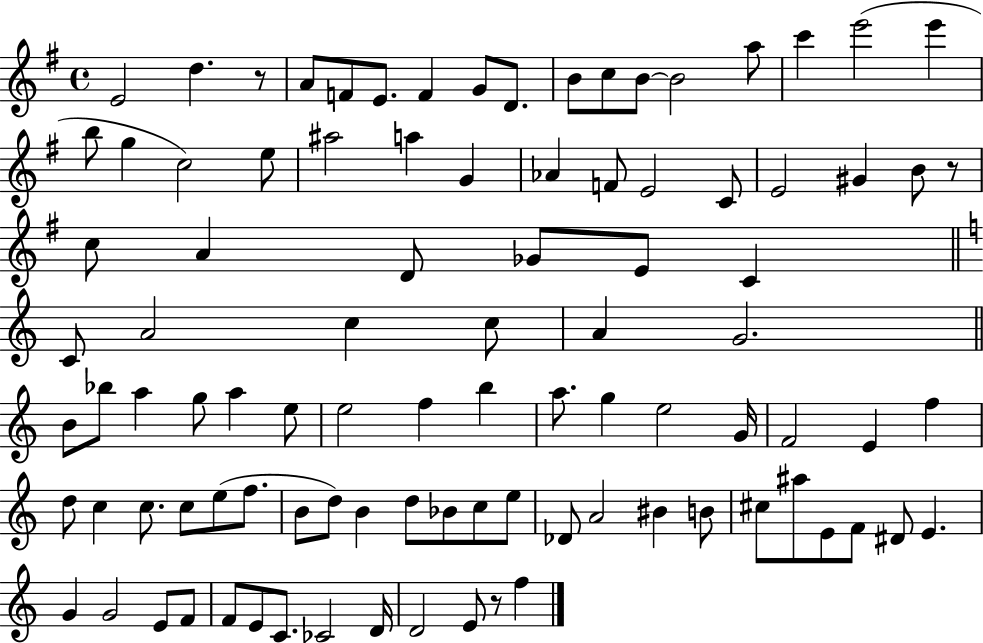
E4/h D5/q. R/e A4/e F4/e E4/e. F4/q G4/e D4/e. B4/e C5/e B4/e B4/h A5/e C6/q E6/h E6/q B5/e G5/q C5/h E5/e A#5/h A5/q G4/q Ab4/q F4/e E4/h C4/e E4/h G#4/q B4/e R/e C5/e A4/q D4/e Gb4/e E4/e C4/q C4/e A4/h C5/q C5/e A4/q G4/h. B4/e Bb5/e A5/q G5/e A5/q E5/e E5/h F5/q B5/q A5/e. G5/q E5/h G4/s F4/h E4/q F5/q D5/e C5/q C5/e. C5/e E5/e F5/e. B4/e D5/e B4/q D5/e Bb4/e C5/e E5/e Db4/e A4/h B#4/q B4/e C#5/e A#5/e E4/e F4/e D#4/e E4/q. G4/q G4/h E4/e F4/e F4/e E4/e C4/e. Cb4/h D4/s D4/h E4/e R/e F5/q